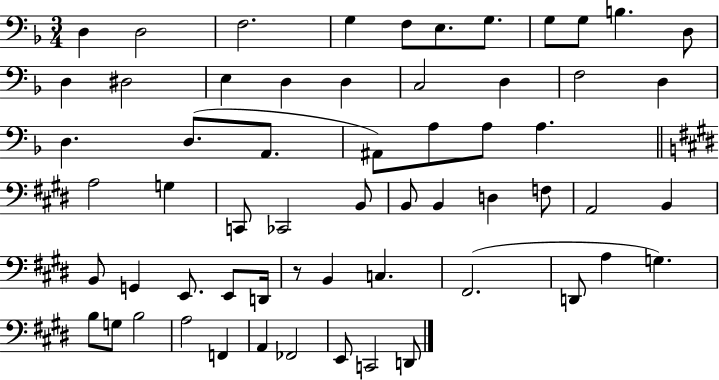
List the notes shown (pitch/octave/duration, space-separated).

D3/q D3/h F3/h. G3/q F3/e E3/e. G3/e. G3/e G3/e B3/q. D3/e D3/q D#3/h E3/q D3/q D3/q C3/h D3/q F3/h D3/q D3/q. D3/e. A2/e. A#2/e A3/e A3/e A3/q. A3/h G3/q C2/e Cb2/h B2/e B2/e B2/q D3/q F3/e A2/h B2/q B2/e G2/q E2/e. E2/e D2/s R/e B2/q C3/q. F#2/h. D2/e A3/q G3/q. B3/e G3/e B3/h A3/h F2/q A2/q Fb2/h E2/e C2/h D2/e